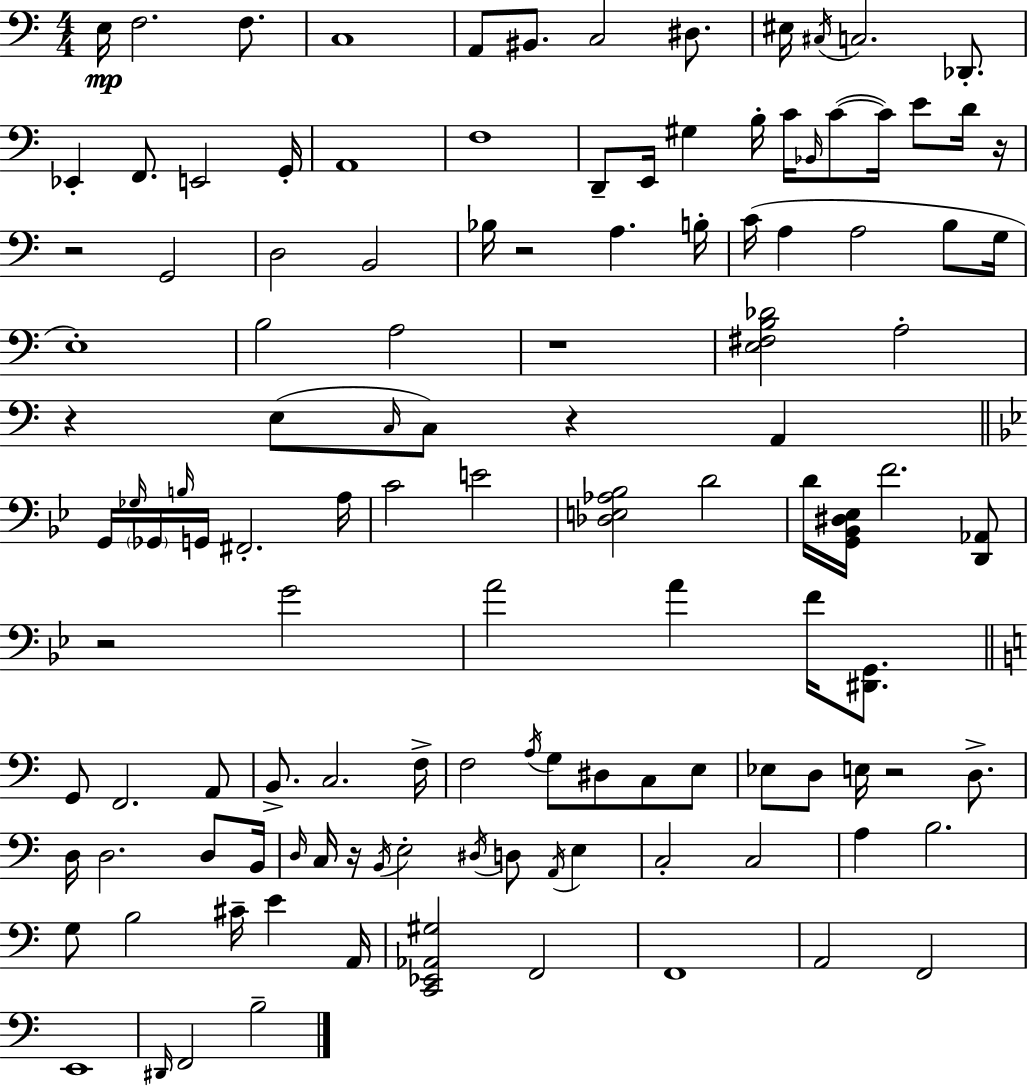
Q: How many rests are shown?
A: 9